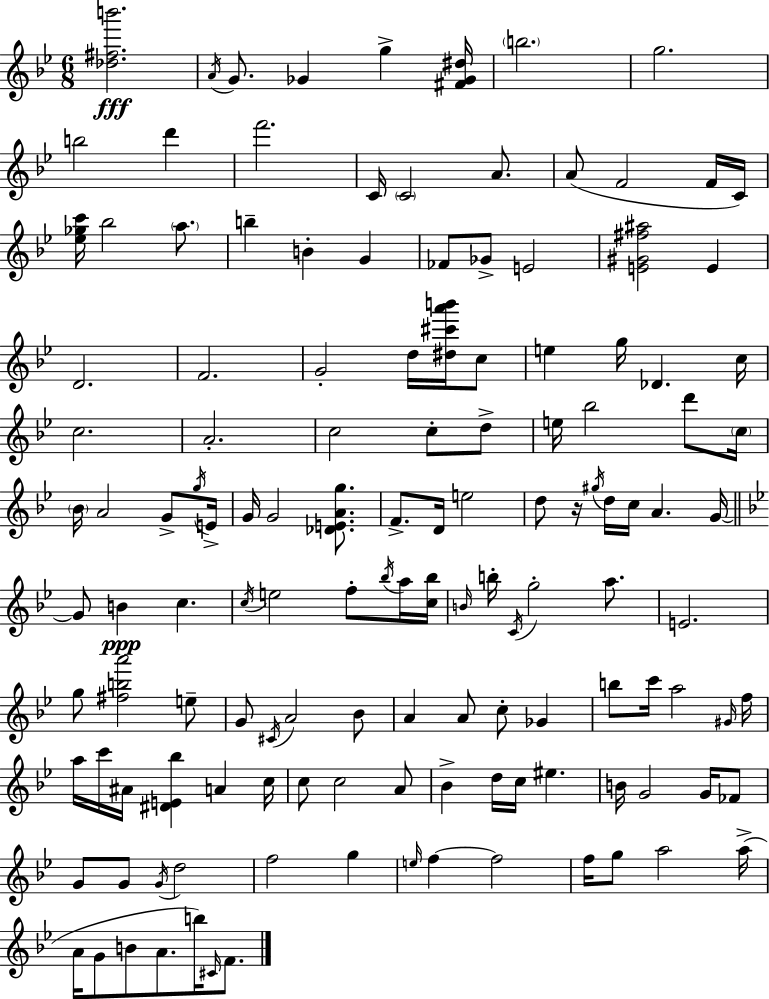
{
  \clef treble
  \numericTimeSignature
  \time 6/8
  \key g \minor
  <des'' fis'' b'''>2.\fff | \acciaccatura { a'16 } g'8. ges'4 g''4-> <fis' ges' dis''>16 | \parenthesize b''2. | g''2. | \break b''2 d'''4 | f'''2. | c'16 \parenthesize c'2 a'8. | a'8( f'2 f'16 c'16) | \break <ees'' ges'' c'''>16 bes''2 \parenthesize a''8. | b''4-- b'4-. g'4 | fes'8 ges'8-> e'2 | <e' gis' fis'' ais''>2 e'4 | \break d'2. | f'2. | g'2-. d''16 <dis'' cis''' a''' b'''>16 c''8 | e''4 g''16 des'4. c''16 | \break c''2. | a'2.-. | c''2 c''8-. d''8-> | e''16 bes''2 d'''8 \parenthesize c''16 | \break \parenthesize bes'16 a'2 g'8-> \acciaccatura { g''16 } e'16-> | g'16 g'2 <des' e' a' g''>8. | f'8.-> d'16 e''2 | d''8 r16 \acciaccatura { gis''16 } d''16 c''16 a'4. g'16~ | \break \bar "||" \break \key bes \major g'8 b'4\ppp c''4. | \acciaccatura { c''16 } e''2 f''8-. \acciaccatura { bes''16 } a''16 <c'' bes''>16 | \grace { b'16 } b''16-. \acciaccatura { c'16 } g''2-. a''8. | e'2. | \break g''8 <fis'' b'' a'''>2 e''8-- | g'8 \acciaccatura { cis'16 } a'2 bes'8 | a'4 a'8 c''8-. ges'4 | b''8 c'''16 a''2 \grace { gis'16 } f''16 | \break a''16 c'''16 ais'16 <dis' e' bes''>4 a'4 c''16 | c''8 c''2 a'8 | bes'4-> d''16 c''16 eis''4. | b'16 g'2 g'16 fes'8 | \break g'8 g'8 \acciaccatura { g'16 } d''2 | f''2 g''4 | \grace { e''16 } f''4~ f''2 | f''16 g''8 a''2 a''16->( | \break a'16 g'8 b'8 a'8. b''16) \grace { cis'16 } f'8. | \bar "|."
}